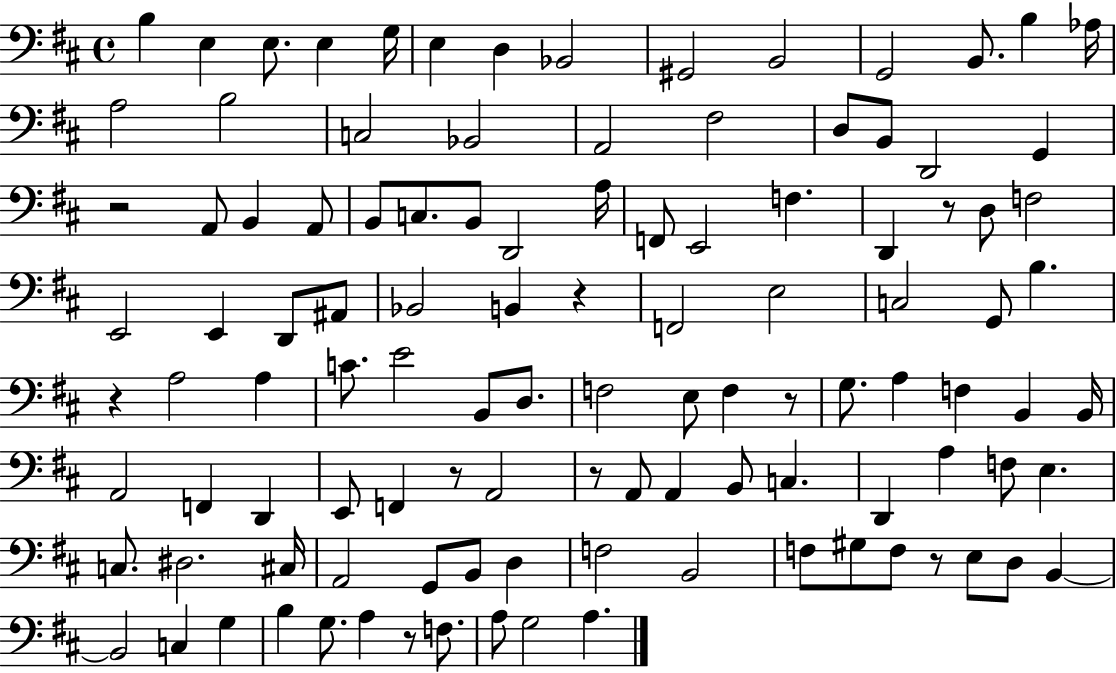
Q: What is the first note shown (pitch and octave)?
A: B3